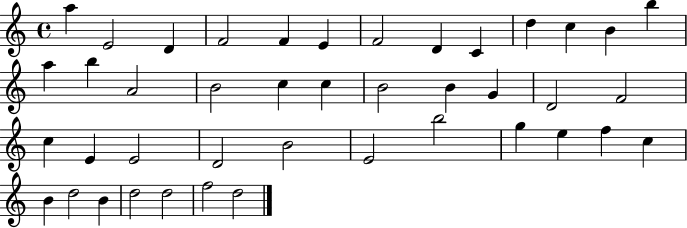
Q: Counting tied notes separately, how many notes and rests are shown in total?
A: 42